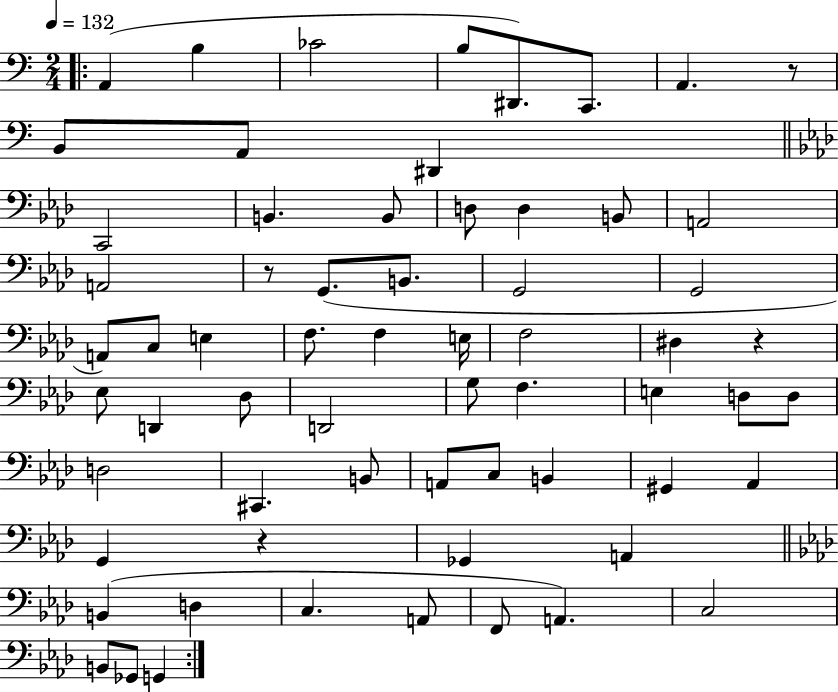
X:1
T:
M:2/4
L:1/8
Q:1/4=132
K:C clef=bass
|: (A,,2 B,2 | _C4 | B, ^D,,3/2) C,,3/2 | A,,3 z |
B,, A,, ^D,,2 ||
K:Ab clef=bass
C,,4 | =B,,3 =B,, | =D, =D,2 =B,, | =A,,4 |
=A,,4 | z (G,,3/2 =B,,3/2 | G,,4 | G,,4 |
=A,,) C, =E,2 | F,3/2 F,2 =E,/2 | F,4 | ^D,2 z2 |
E, =D,,2 _D, | =D,,4 | G, F,3 | =E,2 =D, =D, |
=D,4 | ^C,,3 =B,, | =A,, C, =B,,2 | ^G,,2 A,,2 |
G,,2 z2 | _G,,2 =A,,2 ||
K:Ab clef=bass
(=B,,2 =D,2 | C,3 =A,, | F,, =A,,3) | C,4 |
=B,, _G,, =G,,2 :|